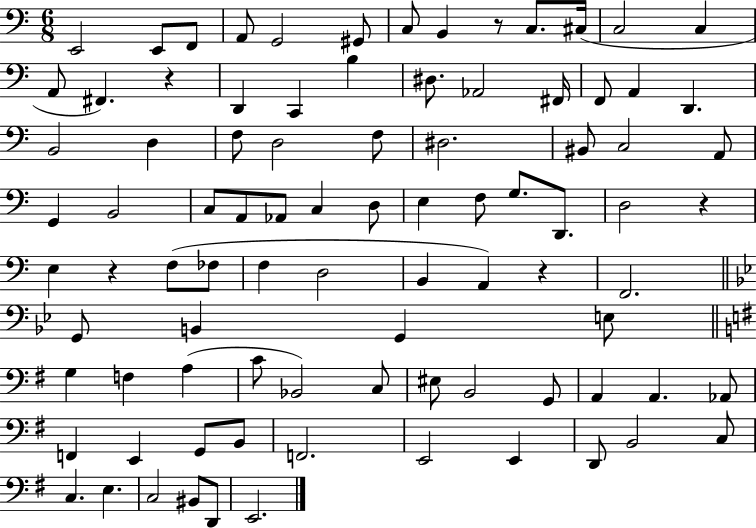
E2/h E2/e F2/e A2/e G2/h G#2/e C3/e B2/q R/e C3/e. C#3/s C3/h C3/q A2/e F#2/q. R/q D2/q C2/q B3/q D#3/e. Ab2/h F#2/s F2/e A2/q D2/q. B2/h D3/q F3/e D3/h F3/e D#3/h. B#2/e C3/h A2/e G2/q B2/h C3/e A2/e Ab2/e C3/q D3/e E3/q F3/e G3/e. D2/e. D3/h R/q E3/q R/q F3/e Fb3/e F3/q D3/h B2/q A2/q R/q F2/h. G2/e B2/q G2/q E3/e G3/q F3/q A3/q C4/e Bb2/h C3/e E#3/e B2/h G2/e A2/q A2/q. Ab2/e F2/q E2/q G2/e B2/e F2/h. E2/h E2/q D2/e B2/h C3/e C3/q. E3/q. C3/h B#2/e D2/e E2/h.